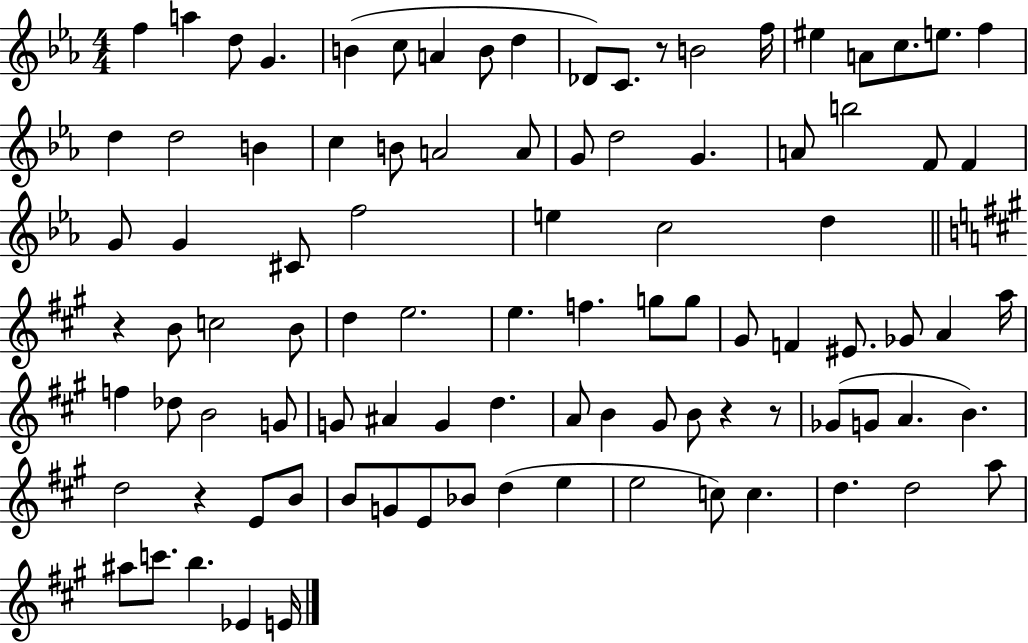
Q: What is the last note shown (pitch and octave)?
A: E4